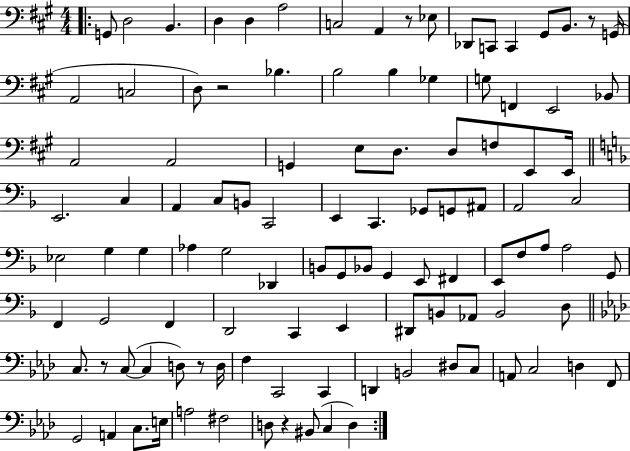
X:1
T:
M:4/4
L:1/8
K:A clef=bass
|: =G,, D,4 B,,3 | D,2 D,2 A,4 | =C,4 A,,2 z _E, | _D,, =C,, =C,,2 G,, B,,3/2 z (=G,,/2 |
A,,4 =C,4 | D,) z4 _B,3 | B,4 B,2 _G,2 | =G, =F,,2 E,,4 _B,, |
A,,4 A,,4 | =G,,2 E, D,3/2 D, =F, E,, E,,/2 ||
K:F clef=bass
E,,6 C,2 | A,,2 C, =B,, C,,4 | E,,2 C,,3 _G,, =G,, ^A,, | A,,4 C,4 |
_E,4 G,2 G,2 | _A,2 G,4 _D,,2 | =B,, G,, _B,, G,,2 E,, ^F,,2 | E,, F, A, A,4 G,, |
F,,2 G,,4 F,,2 | D,,4 C,,2 E,,2 | ^D,, =B,, _A,, =B,,4 =D, ||
K:Ab clef=bass
C,3/2 z (C,- C,2 =D,) z =D,/2 | F,2 C,,4 C,,2 | =D,,2 =B,,4 ^D, C, | =A,, C,4 =D,2 F,, |
G,,4 =A,,2 C,3/2 =E,/2 | =A,4 ^F,4 | =D, z2 (^B,, C,2 =D,2) :|